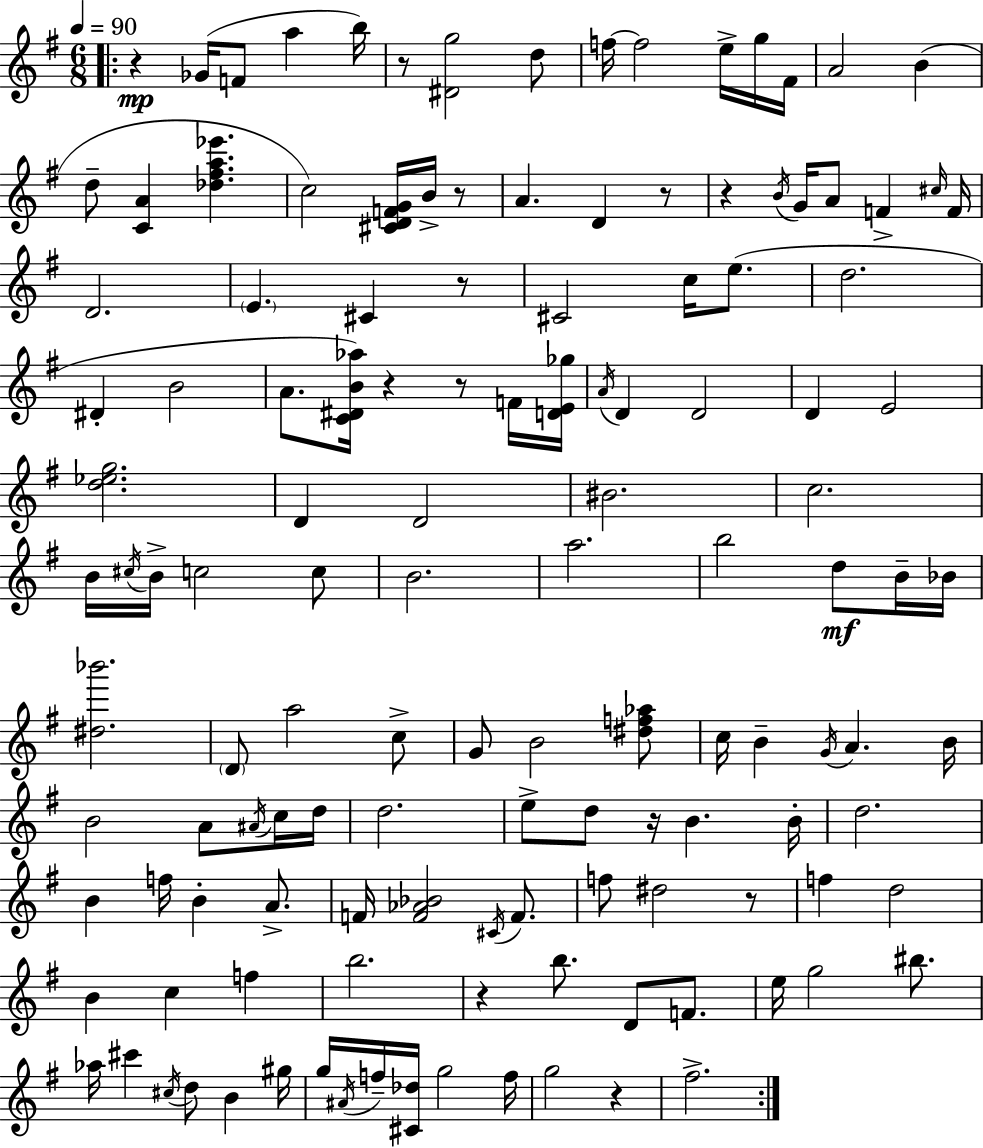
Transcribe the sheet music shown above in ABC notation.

X:1
T:
M:6/8
L:1/8
Q:1/4=90
K:Em
|: !mp!z2 (_G/2 =F a2 b/2) | z [^Dg]4 =d | =f/2- =f4 !accent!e/2 g/2 ^F/2 | A4 (B2 |
!tenuto!d [CA]2 [_dfa_e']3 | c4) [^CD=FG]/2 !accent!B/2 z | A3 D2 z | z2 {/B/2} G/2 A !accent!=F2 {^c/2} =F/2 |
D6 | E3 ^C2 z | ^C4 =c/2 (e3/2 | d6 |
.^D2 B4 | A3/2 [C^DB_a]/2) z2 z =F/2 [=DE_g]/2 | {/A/2} D2 D4 | D2 E4 |
[d_eg]6 | D2 D4 | ^B6 | c6 |
B/2 {/^c/2} !accent!B/2 =c4 =c | B6 | a6 | b4 !mf!d !tenuto!B/2 _B/2 |
[^d_b']6 | D a4 !accent!c | G B4 [^d=f_a] | c/2 !tenuto!B2 {/G/2} A3 B/2 |
B4 A {/^A/2} c/2 d/2 | d6 | !accent!e d z/2 B3 .B/2 | d6 |
B2 =f/2 .B2 !accent!A3/2 | =F/2 [=F_A_B]4 {/^C/2} =F3/2 | =f ^d4 z | =f2 d4 |
B2 c2 =f2 | b6 | z2 b3/2 D =F3/2 | e/2 g4 ^b3/2 |
_a/2 ^c'2 {/^c/2} d B2 ^g/2 | g/2 {/^A/2} !tenuto!=f/2 [^C_d]/2 g4 =f/2 | g4 z2 | !accent!f6 :|